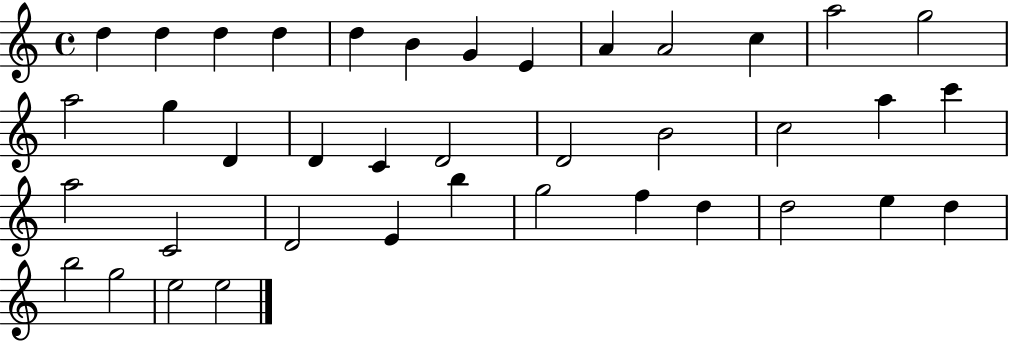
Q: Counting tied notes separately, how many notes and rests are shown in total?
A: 39